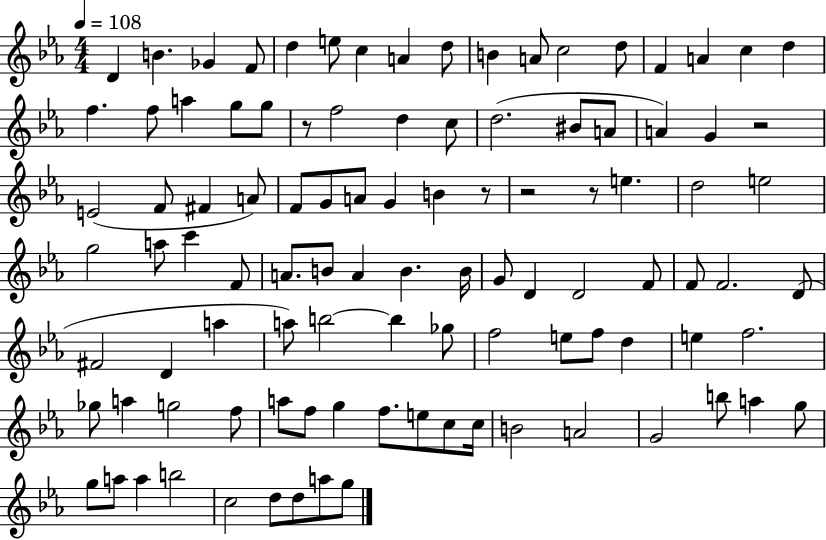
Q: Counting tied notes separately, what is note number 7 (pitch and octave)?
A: C5